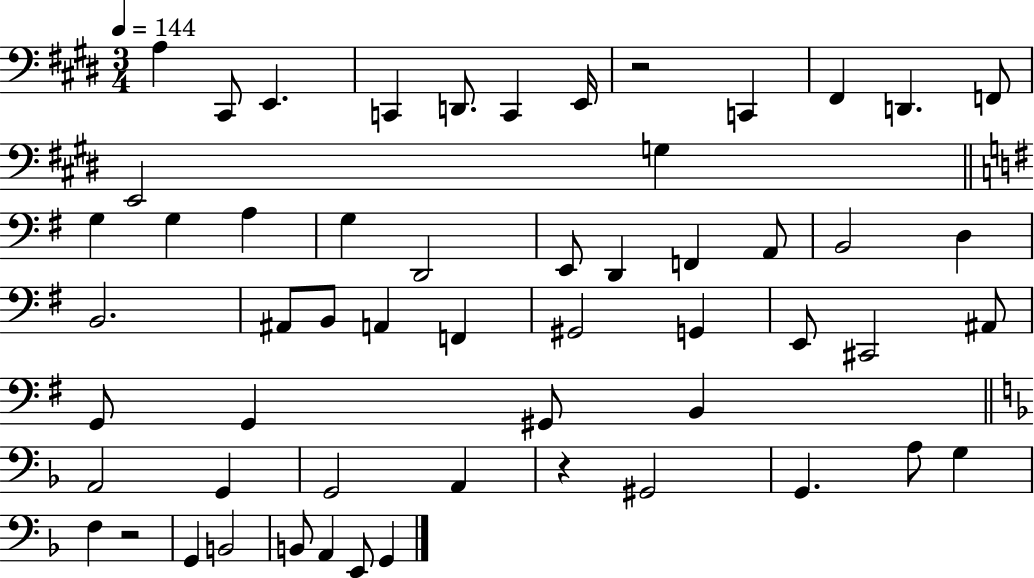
A3/q C#2/e E2/q. C2/q D2/e. C2/q E2/s R/h C2/q F#2/q D2/q. F2/e E2/h G3/q G3/q G3/q A3/q G3/q D2/h E2/e D2/q F2/q A2/e B2/h D3/q B2/h. A#2/e B2/e A2/q F2/q G#2/h G2/q E2/e C#2/h A#2/e G2/e G2/q G#2/e B2/q A2/h G2/q G2/h A2/q R/q G#2/h G2/q. A3/e G3/q F3/q R/h G2/q B2/h B2/e A2/q E2/e G2/q